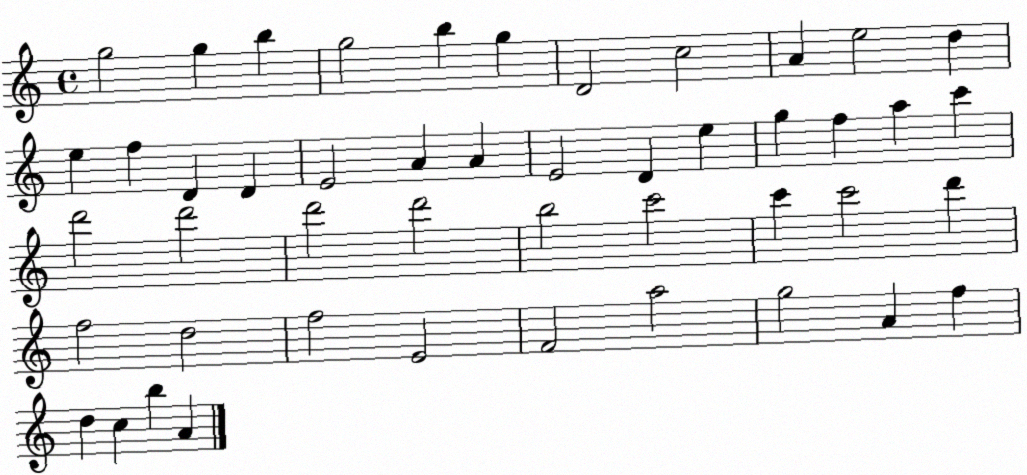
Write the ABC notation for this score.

X:1
T:
M:C
L:1/8
K:C
g4 g2 b2 | g4 b2 g2 | D4 c4 | A2 e4 d2 |
e2 f2 D2 D2 | E4 A2 A2 | E4 D2 e2 | g2 f2 a2 c'2 |
d'4 d'4 | d'4 d'4 | b4 c'4 | c'2 c'4 d'2 |
f4 d4 | f4 E4 | F4 a4 | g4 A2 f2 |
d2 c2 b2 A2 |]